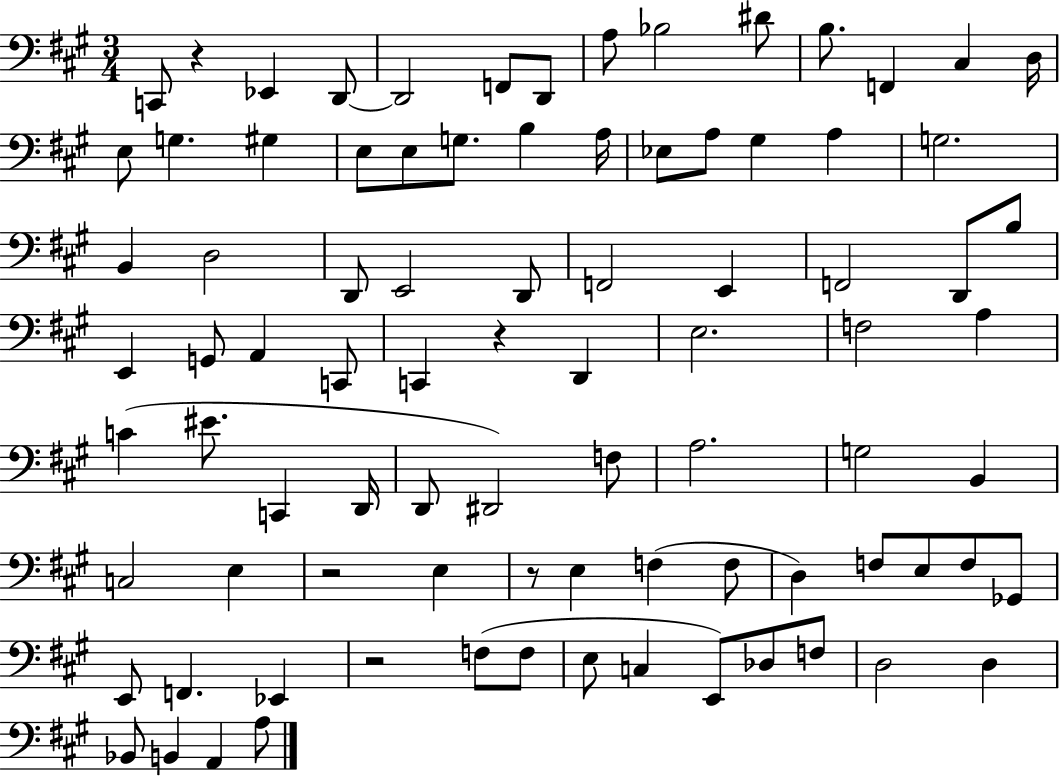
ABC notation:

X:1
T:
M:3/4
L:1/8
K:A clef=bass
=C,, z2 _E,,2 D,,- | D,,4 =F,, D,, | A, _B,4 ^D | B,3/2 =F,,2 C,2 D,/2 |
E, =G,3 ^G,2 | E, E, =G,3/2 B,2 A,/2 | _E, A, G,2 A,2 | =G,6 |
B,,2 D,4 | D,, E,,4 D,, | =F,,4 E,,2 | =F,,4 D,, B, |
E,,2 =G,, A,,2 =C,, | =C,,2 z2 D,,2 | E,6 | =F,4 A,2 |
(=C2 ^E3/2 =C,,2 D,,/2 | D,, ^D,,4) =F, | A,6 | =G,4 B,,2 |
=C,4 E,2 | z4 E,2 | z E,2 (=F,2 =F, | D,2) =F, E, =F, _G,, |
E,, =F,,3 _E,,2 | z4 (=F, =F, | E, =C,2 E,,) _D, =F, | D,4 D,2 |
_B,, =B,,2 A,,2 A, |]